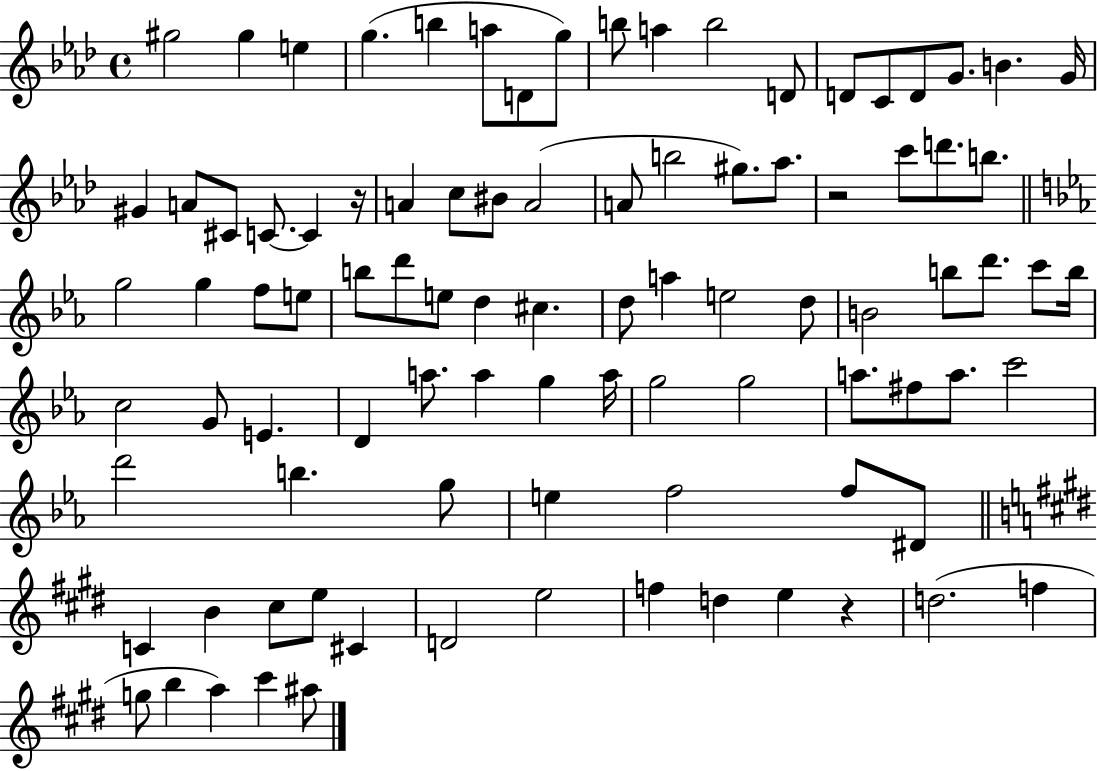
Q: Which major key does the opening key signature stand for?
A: Ab major